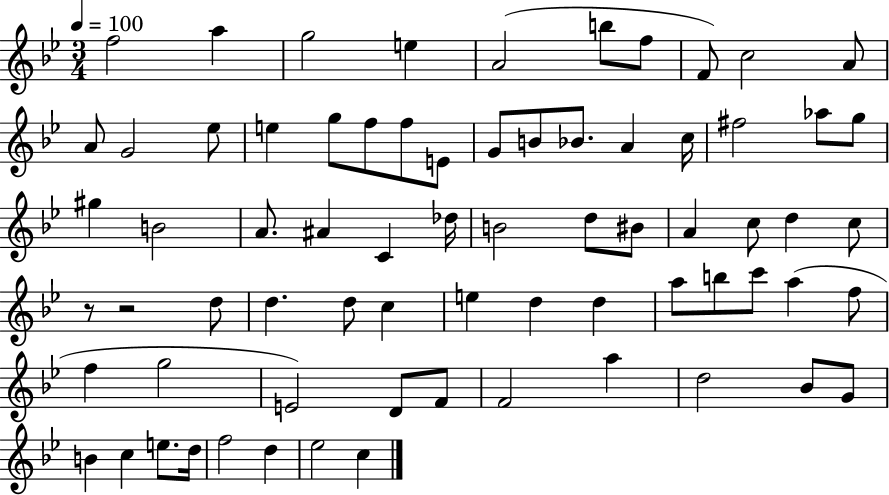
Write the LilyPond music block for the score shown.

{
  \clef treble
  \numericTimeSignature
  \time 3/4
  \key bes \major
  \tempo 4 = 100
  f''2 a''4 | g''2 e''4 | a'2( b''8 f''8 | f'8) c''2 a'8 | \break a'8 g'2 ees''8 | e''4 g''8 f''8 f''8 e'8 | g'8 b'8 bes'8. a'4 c''16 | fis''2 aes''8 g''8 | \break gis''4 b'2 | a'8. ais'4 c'4 des''16 | b'2 d''8 bis'8 | a'4 c''8 d''4 c''8 | \break r8 r2 d''8 | d''4. d''8 c''4 | e''4 d''4 d''4 | a''8 b''8 c'''8 a''4( f''8 | \break f''4 g''2 | e'2) d'8 f'8 | f'2 a''4 | d''2 bes'8 g'8 | \break b'4 c''4 e''8. d''16 | f''2 d''4 | ees''2 c''4 | \bar "|."
}